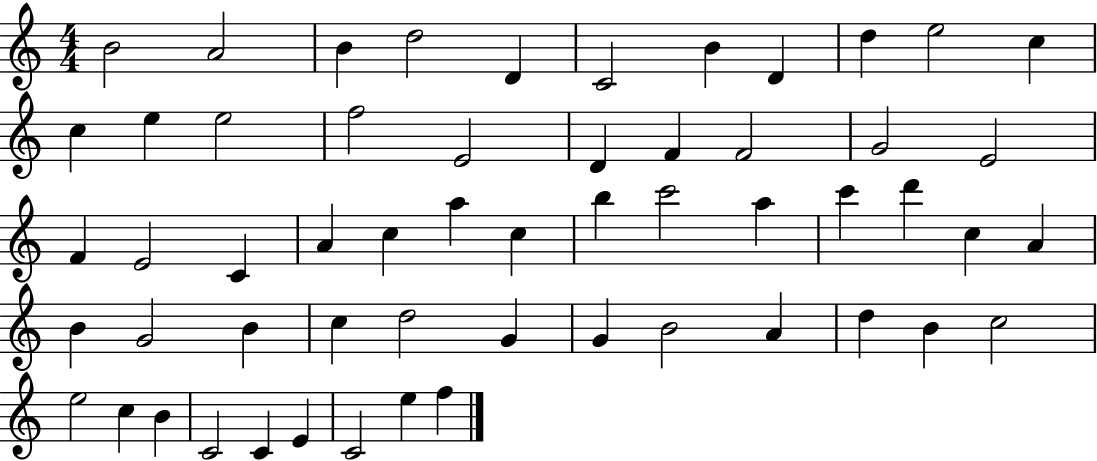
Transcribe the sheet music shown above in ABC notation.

X:1
T:
M:4/4
L:1/8
K:C
B4 A4 | B2 d4 D2 | C4 B2 D2 | d2 e4 c2 |
c2 e2 e4 | f4 E4 | D2 F2 F4 | G4 E4 |
F2 E4 C2 | A2 c2 a2 c2 | b2 c'4 a2 | c'2 d'2 c2 A2 |
B2 G4 B2 | c2 d4 G2 | G2 B4 A2 | d2 B2 c4 |
e4 c2 B2 | C4 C2 E2 | C4 e2 f2 |]